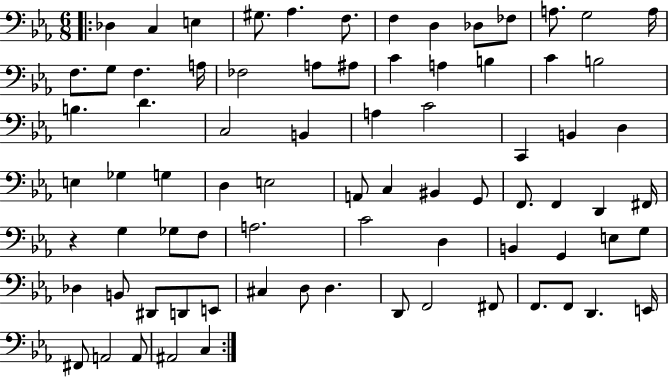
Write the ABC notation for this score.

X:1
T:
M:6/8
L:1/8
K:Eb clef=bass
|: _D,2 C,2 =E,2 | ^G,3/2 A,3 F,3/2 | F,2 D,2 _D, _F, | =A,3/2 G,4 =A,/2 |
F,3/2 G, F,3 =A,/2 | _F,4 =A, ^A, | C2 =A,2 =B,2 | C2 =B,4 |
=B,3 D3 | C,4 =B,,2 | =A,2 C4 | C,,2 =B,,2 D,2 |
=E,2 _G,2 =G,2 | D,2 =E,4 | =A,, C,2 ^B,,2 G,, | F,,3/2 F,,2 D,,2 ^F,,/2 |
z2 G,2 _G, F, | =A,6 | C4 D,2 | =B,,2 G,,2 =E, G, |
_D,2 =B,, ^D,, =D,, =E,, | ^C,2 D, D,3 | D,, F,,4 ^F,, | F,,3/2 F,, D,,3 =E,,/2 |
^F,, =A,,4 =A,, | ^A,,4 C,2 :|